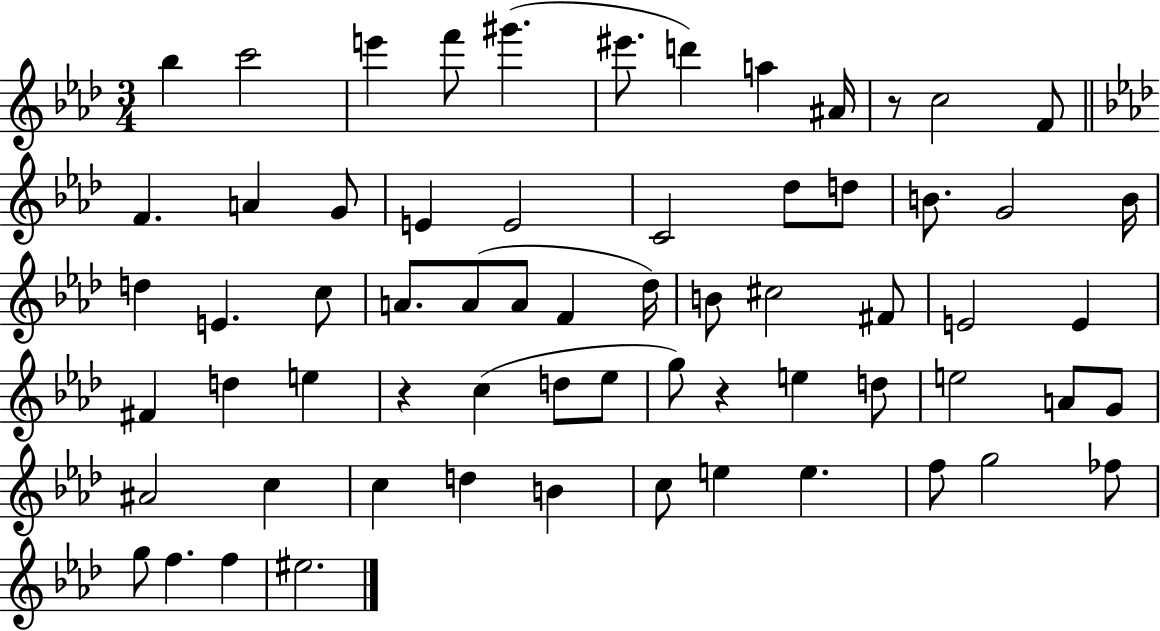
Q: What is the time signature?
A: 3/4